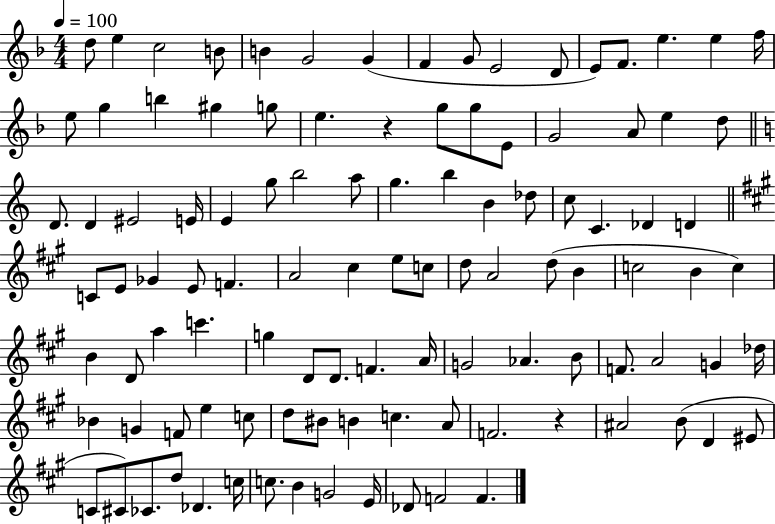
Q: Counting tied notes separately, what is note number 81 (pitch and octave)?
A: E5